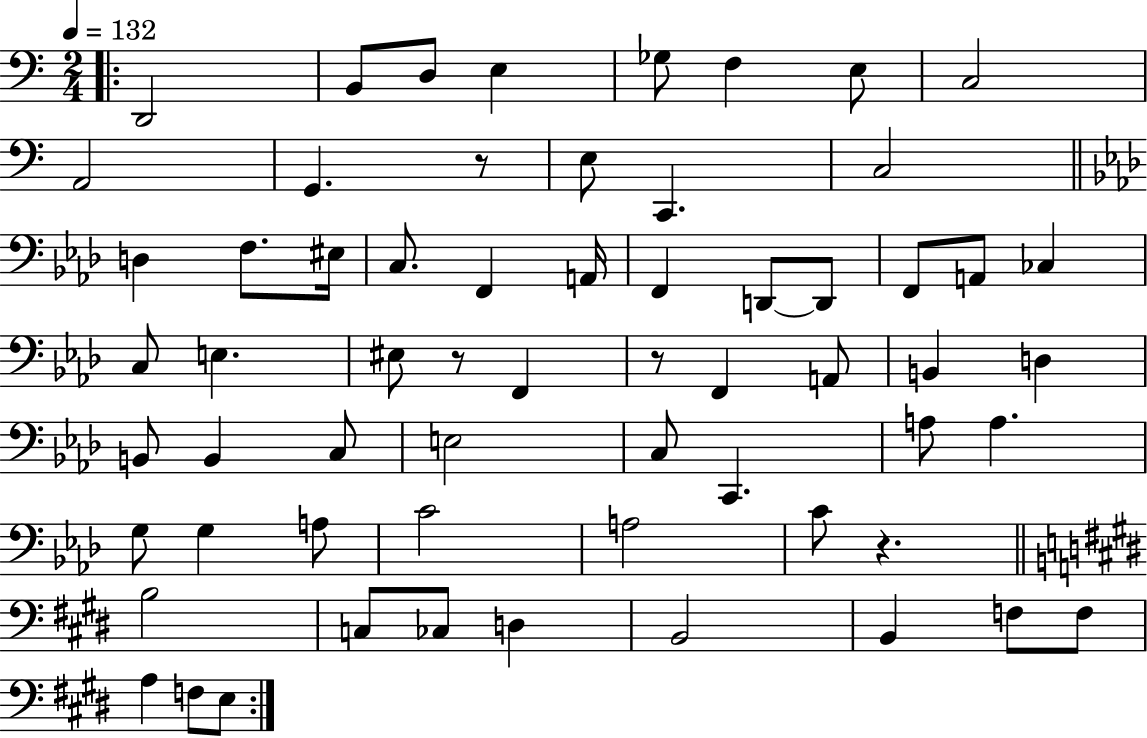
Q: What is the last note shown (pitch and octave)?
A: E3